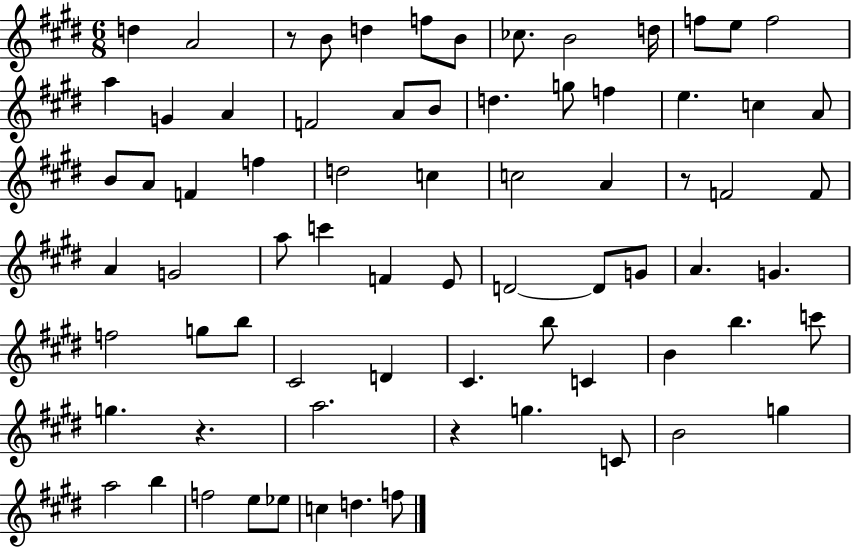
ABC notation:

X:1
T:
M:6/8
L:1/8
K:E
=d2 A4 | z B =d2 =f B | _c3/2 B4 =d/2 | =f e =f4 |
a2 =G2 A2 | =F4 A B | =d3 =g =f2 | e3 =c2 A |
B A =F2 =f2 | =d4 =c2 | =c4 A2 | z =F4 =F |
A2 =G4 | a =c'2 =F2 E | =D4- =D =G | A3 =G3 |
=f4 =g b | C4 =D2 | C3 b =C2 | B2 b3 =c' |
=g3 z3 | a6 | z2 =g3 =C | B4 =g2 |
a4 b2 | =f4 e _e | =c2 =d3 =f |]